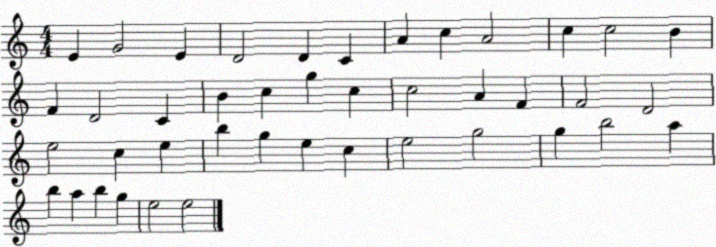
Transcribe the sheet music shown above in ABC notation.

X:1
T:
M:4/4
L:1/8
K:C
E2 G4 E2 | D4 D2 C2 | A2 c2 A4 | c2 c4 B2 |
F2 D4 C2 | B2 c2 g2 c2 | c4 A2 F2 | F4 D4 |
e4 c2 e2 | b2 g2 e2 c2 | e4 g4 | g2 b4 a2 |
b2 a2 b2 g2 | e4 e4 |]